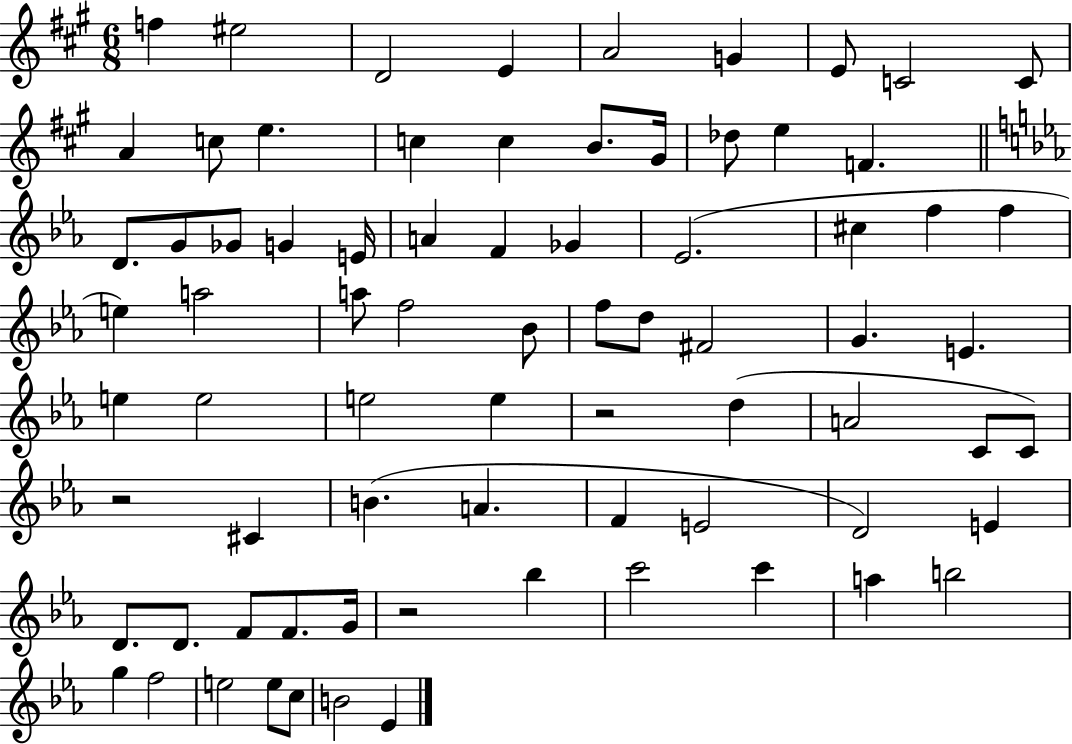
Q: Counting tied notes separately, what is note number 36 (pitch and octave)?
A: Bb4